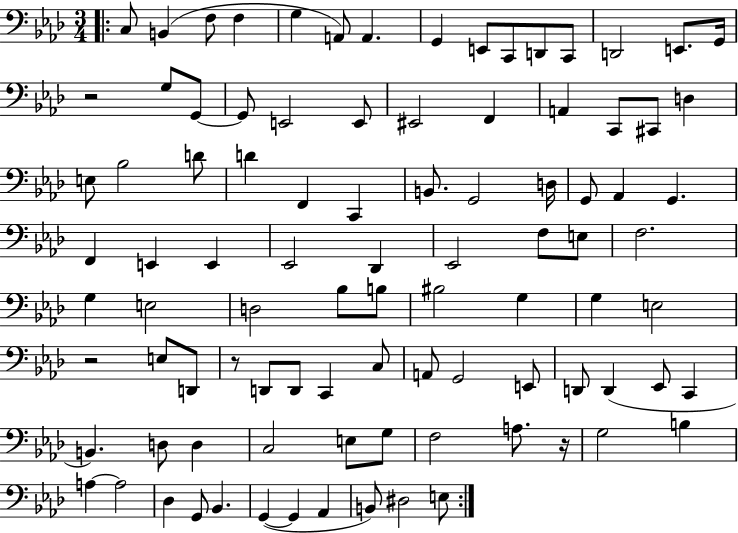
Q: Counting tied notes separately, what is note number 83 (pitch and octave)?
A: G2